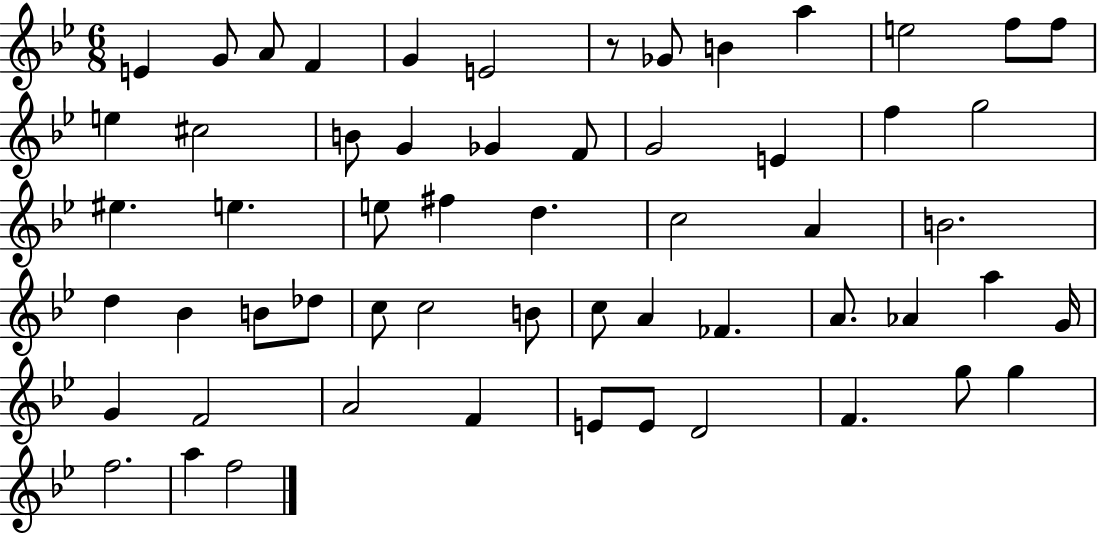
E4/q G4/e A4/e F4/q G4/q E4/h R/e Gb4/e B4/q A5/q E5/h F5/e F5/e E5/q C#5/h B4/e G4/q Gb4/q F4/e G4/h E4/q F5/q G5/h E#5/q. E5/q. E5/e F#5/q D5/q. C5/h A4/q B4/h. D5/q Bb4/q B4/e Db5/e C5/e C5/h B4/e C5/e A4/q Fb4/q. A4/e. Ab4/q A5/q G4/s G4/q F4/h A4/h F4/q E4/e E4/e D4/h F4/q. G5/e G5/q F5/h. A5/q F5/h